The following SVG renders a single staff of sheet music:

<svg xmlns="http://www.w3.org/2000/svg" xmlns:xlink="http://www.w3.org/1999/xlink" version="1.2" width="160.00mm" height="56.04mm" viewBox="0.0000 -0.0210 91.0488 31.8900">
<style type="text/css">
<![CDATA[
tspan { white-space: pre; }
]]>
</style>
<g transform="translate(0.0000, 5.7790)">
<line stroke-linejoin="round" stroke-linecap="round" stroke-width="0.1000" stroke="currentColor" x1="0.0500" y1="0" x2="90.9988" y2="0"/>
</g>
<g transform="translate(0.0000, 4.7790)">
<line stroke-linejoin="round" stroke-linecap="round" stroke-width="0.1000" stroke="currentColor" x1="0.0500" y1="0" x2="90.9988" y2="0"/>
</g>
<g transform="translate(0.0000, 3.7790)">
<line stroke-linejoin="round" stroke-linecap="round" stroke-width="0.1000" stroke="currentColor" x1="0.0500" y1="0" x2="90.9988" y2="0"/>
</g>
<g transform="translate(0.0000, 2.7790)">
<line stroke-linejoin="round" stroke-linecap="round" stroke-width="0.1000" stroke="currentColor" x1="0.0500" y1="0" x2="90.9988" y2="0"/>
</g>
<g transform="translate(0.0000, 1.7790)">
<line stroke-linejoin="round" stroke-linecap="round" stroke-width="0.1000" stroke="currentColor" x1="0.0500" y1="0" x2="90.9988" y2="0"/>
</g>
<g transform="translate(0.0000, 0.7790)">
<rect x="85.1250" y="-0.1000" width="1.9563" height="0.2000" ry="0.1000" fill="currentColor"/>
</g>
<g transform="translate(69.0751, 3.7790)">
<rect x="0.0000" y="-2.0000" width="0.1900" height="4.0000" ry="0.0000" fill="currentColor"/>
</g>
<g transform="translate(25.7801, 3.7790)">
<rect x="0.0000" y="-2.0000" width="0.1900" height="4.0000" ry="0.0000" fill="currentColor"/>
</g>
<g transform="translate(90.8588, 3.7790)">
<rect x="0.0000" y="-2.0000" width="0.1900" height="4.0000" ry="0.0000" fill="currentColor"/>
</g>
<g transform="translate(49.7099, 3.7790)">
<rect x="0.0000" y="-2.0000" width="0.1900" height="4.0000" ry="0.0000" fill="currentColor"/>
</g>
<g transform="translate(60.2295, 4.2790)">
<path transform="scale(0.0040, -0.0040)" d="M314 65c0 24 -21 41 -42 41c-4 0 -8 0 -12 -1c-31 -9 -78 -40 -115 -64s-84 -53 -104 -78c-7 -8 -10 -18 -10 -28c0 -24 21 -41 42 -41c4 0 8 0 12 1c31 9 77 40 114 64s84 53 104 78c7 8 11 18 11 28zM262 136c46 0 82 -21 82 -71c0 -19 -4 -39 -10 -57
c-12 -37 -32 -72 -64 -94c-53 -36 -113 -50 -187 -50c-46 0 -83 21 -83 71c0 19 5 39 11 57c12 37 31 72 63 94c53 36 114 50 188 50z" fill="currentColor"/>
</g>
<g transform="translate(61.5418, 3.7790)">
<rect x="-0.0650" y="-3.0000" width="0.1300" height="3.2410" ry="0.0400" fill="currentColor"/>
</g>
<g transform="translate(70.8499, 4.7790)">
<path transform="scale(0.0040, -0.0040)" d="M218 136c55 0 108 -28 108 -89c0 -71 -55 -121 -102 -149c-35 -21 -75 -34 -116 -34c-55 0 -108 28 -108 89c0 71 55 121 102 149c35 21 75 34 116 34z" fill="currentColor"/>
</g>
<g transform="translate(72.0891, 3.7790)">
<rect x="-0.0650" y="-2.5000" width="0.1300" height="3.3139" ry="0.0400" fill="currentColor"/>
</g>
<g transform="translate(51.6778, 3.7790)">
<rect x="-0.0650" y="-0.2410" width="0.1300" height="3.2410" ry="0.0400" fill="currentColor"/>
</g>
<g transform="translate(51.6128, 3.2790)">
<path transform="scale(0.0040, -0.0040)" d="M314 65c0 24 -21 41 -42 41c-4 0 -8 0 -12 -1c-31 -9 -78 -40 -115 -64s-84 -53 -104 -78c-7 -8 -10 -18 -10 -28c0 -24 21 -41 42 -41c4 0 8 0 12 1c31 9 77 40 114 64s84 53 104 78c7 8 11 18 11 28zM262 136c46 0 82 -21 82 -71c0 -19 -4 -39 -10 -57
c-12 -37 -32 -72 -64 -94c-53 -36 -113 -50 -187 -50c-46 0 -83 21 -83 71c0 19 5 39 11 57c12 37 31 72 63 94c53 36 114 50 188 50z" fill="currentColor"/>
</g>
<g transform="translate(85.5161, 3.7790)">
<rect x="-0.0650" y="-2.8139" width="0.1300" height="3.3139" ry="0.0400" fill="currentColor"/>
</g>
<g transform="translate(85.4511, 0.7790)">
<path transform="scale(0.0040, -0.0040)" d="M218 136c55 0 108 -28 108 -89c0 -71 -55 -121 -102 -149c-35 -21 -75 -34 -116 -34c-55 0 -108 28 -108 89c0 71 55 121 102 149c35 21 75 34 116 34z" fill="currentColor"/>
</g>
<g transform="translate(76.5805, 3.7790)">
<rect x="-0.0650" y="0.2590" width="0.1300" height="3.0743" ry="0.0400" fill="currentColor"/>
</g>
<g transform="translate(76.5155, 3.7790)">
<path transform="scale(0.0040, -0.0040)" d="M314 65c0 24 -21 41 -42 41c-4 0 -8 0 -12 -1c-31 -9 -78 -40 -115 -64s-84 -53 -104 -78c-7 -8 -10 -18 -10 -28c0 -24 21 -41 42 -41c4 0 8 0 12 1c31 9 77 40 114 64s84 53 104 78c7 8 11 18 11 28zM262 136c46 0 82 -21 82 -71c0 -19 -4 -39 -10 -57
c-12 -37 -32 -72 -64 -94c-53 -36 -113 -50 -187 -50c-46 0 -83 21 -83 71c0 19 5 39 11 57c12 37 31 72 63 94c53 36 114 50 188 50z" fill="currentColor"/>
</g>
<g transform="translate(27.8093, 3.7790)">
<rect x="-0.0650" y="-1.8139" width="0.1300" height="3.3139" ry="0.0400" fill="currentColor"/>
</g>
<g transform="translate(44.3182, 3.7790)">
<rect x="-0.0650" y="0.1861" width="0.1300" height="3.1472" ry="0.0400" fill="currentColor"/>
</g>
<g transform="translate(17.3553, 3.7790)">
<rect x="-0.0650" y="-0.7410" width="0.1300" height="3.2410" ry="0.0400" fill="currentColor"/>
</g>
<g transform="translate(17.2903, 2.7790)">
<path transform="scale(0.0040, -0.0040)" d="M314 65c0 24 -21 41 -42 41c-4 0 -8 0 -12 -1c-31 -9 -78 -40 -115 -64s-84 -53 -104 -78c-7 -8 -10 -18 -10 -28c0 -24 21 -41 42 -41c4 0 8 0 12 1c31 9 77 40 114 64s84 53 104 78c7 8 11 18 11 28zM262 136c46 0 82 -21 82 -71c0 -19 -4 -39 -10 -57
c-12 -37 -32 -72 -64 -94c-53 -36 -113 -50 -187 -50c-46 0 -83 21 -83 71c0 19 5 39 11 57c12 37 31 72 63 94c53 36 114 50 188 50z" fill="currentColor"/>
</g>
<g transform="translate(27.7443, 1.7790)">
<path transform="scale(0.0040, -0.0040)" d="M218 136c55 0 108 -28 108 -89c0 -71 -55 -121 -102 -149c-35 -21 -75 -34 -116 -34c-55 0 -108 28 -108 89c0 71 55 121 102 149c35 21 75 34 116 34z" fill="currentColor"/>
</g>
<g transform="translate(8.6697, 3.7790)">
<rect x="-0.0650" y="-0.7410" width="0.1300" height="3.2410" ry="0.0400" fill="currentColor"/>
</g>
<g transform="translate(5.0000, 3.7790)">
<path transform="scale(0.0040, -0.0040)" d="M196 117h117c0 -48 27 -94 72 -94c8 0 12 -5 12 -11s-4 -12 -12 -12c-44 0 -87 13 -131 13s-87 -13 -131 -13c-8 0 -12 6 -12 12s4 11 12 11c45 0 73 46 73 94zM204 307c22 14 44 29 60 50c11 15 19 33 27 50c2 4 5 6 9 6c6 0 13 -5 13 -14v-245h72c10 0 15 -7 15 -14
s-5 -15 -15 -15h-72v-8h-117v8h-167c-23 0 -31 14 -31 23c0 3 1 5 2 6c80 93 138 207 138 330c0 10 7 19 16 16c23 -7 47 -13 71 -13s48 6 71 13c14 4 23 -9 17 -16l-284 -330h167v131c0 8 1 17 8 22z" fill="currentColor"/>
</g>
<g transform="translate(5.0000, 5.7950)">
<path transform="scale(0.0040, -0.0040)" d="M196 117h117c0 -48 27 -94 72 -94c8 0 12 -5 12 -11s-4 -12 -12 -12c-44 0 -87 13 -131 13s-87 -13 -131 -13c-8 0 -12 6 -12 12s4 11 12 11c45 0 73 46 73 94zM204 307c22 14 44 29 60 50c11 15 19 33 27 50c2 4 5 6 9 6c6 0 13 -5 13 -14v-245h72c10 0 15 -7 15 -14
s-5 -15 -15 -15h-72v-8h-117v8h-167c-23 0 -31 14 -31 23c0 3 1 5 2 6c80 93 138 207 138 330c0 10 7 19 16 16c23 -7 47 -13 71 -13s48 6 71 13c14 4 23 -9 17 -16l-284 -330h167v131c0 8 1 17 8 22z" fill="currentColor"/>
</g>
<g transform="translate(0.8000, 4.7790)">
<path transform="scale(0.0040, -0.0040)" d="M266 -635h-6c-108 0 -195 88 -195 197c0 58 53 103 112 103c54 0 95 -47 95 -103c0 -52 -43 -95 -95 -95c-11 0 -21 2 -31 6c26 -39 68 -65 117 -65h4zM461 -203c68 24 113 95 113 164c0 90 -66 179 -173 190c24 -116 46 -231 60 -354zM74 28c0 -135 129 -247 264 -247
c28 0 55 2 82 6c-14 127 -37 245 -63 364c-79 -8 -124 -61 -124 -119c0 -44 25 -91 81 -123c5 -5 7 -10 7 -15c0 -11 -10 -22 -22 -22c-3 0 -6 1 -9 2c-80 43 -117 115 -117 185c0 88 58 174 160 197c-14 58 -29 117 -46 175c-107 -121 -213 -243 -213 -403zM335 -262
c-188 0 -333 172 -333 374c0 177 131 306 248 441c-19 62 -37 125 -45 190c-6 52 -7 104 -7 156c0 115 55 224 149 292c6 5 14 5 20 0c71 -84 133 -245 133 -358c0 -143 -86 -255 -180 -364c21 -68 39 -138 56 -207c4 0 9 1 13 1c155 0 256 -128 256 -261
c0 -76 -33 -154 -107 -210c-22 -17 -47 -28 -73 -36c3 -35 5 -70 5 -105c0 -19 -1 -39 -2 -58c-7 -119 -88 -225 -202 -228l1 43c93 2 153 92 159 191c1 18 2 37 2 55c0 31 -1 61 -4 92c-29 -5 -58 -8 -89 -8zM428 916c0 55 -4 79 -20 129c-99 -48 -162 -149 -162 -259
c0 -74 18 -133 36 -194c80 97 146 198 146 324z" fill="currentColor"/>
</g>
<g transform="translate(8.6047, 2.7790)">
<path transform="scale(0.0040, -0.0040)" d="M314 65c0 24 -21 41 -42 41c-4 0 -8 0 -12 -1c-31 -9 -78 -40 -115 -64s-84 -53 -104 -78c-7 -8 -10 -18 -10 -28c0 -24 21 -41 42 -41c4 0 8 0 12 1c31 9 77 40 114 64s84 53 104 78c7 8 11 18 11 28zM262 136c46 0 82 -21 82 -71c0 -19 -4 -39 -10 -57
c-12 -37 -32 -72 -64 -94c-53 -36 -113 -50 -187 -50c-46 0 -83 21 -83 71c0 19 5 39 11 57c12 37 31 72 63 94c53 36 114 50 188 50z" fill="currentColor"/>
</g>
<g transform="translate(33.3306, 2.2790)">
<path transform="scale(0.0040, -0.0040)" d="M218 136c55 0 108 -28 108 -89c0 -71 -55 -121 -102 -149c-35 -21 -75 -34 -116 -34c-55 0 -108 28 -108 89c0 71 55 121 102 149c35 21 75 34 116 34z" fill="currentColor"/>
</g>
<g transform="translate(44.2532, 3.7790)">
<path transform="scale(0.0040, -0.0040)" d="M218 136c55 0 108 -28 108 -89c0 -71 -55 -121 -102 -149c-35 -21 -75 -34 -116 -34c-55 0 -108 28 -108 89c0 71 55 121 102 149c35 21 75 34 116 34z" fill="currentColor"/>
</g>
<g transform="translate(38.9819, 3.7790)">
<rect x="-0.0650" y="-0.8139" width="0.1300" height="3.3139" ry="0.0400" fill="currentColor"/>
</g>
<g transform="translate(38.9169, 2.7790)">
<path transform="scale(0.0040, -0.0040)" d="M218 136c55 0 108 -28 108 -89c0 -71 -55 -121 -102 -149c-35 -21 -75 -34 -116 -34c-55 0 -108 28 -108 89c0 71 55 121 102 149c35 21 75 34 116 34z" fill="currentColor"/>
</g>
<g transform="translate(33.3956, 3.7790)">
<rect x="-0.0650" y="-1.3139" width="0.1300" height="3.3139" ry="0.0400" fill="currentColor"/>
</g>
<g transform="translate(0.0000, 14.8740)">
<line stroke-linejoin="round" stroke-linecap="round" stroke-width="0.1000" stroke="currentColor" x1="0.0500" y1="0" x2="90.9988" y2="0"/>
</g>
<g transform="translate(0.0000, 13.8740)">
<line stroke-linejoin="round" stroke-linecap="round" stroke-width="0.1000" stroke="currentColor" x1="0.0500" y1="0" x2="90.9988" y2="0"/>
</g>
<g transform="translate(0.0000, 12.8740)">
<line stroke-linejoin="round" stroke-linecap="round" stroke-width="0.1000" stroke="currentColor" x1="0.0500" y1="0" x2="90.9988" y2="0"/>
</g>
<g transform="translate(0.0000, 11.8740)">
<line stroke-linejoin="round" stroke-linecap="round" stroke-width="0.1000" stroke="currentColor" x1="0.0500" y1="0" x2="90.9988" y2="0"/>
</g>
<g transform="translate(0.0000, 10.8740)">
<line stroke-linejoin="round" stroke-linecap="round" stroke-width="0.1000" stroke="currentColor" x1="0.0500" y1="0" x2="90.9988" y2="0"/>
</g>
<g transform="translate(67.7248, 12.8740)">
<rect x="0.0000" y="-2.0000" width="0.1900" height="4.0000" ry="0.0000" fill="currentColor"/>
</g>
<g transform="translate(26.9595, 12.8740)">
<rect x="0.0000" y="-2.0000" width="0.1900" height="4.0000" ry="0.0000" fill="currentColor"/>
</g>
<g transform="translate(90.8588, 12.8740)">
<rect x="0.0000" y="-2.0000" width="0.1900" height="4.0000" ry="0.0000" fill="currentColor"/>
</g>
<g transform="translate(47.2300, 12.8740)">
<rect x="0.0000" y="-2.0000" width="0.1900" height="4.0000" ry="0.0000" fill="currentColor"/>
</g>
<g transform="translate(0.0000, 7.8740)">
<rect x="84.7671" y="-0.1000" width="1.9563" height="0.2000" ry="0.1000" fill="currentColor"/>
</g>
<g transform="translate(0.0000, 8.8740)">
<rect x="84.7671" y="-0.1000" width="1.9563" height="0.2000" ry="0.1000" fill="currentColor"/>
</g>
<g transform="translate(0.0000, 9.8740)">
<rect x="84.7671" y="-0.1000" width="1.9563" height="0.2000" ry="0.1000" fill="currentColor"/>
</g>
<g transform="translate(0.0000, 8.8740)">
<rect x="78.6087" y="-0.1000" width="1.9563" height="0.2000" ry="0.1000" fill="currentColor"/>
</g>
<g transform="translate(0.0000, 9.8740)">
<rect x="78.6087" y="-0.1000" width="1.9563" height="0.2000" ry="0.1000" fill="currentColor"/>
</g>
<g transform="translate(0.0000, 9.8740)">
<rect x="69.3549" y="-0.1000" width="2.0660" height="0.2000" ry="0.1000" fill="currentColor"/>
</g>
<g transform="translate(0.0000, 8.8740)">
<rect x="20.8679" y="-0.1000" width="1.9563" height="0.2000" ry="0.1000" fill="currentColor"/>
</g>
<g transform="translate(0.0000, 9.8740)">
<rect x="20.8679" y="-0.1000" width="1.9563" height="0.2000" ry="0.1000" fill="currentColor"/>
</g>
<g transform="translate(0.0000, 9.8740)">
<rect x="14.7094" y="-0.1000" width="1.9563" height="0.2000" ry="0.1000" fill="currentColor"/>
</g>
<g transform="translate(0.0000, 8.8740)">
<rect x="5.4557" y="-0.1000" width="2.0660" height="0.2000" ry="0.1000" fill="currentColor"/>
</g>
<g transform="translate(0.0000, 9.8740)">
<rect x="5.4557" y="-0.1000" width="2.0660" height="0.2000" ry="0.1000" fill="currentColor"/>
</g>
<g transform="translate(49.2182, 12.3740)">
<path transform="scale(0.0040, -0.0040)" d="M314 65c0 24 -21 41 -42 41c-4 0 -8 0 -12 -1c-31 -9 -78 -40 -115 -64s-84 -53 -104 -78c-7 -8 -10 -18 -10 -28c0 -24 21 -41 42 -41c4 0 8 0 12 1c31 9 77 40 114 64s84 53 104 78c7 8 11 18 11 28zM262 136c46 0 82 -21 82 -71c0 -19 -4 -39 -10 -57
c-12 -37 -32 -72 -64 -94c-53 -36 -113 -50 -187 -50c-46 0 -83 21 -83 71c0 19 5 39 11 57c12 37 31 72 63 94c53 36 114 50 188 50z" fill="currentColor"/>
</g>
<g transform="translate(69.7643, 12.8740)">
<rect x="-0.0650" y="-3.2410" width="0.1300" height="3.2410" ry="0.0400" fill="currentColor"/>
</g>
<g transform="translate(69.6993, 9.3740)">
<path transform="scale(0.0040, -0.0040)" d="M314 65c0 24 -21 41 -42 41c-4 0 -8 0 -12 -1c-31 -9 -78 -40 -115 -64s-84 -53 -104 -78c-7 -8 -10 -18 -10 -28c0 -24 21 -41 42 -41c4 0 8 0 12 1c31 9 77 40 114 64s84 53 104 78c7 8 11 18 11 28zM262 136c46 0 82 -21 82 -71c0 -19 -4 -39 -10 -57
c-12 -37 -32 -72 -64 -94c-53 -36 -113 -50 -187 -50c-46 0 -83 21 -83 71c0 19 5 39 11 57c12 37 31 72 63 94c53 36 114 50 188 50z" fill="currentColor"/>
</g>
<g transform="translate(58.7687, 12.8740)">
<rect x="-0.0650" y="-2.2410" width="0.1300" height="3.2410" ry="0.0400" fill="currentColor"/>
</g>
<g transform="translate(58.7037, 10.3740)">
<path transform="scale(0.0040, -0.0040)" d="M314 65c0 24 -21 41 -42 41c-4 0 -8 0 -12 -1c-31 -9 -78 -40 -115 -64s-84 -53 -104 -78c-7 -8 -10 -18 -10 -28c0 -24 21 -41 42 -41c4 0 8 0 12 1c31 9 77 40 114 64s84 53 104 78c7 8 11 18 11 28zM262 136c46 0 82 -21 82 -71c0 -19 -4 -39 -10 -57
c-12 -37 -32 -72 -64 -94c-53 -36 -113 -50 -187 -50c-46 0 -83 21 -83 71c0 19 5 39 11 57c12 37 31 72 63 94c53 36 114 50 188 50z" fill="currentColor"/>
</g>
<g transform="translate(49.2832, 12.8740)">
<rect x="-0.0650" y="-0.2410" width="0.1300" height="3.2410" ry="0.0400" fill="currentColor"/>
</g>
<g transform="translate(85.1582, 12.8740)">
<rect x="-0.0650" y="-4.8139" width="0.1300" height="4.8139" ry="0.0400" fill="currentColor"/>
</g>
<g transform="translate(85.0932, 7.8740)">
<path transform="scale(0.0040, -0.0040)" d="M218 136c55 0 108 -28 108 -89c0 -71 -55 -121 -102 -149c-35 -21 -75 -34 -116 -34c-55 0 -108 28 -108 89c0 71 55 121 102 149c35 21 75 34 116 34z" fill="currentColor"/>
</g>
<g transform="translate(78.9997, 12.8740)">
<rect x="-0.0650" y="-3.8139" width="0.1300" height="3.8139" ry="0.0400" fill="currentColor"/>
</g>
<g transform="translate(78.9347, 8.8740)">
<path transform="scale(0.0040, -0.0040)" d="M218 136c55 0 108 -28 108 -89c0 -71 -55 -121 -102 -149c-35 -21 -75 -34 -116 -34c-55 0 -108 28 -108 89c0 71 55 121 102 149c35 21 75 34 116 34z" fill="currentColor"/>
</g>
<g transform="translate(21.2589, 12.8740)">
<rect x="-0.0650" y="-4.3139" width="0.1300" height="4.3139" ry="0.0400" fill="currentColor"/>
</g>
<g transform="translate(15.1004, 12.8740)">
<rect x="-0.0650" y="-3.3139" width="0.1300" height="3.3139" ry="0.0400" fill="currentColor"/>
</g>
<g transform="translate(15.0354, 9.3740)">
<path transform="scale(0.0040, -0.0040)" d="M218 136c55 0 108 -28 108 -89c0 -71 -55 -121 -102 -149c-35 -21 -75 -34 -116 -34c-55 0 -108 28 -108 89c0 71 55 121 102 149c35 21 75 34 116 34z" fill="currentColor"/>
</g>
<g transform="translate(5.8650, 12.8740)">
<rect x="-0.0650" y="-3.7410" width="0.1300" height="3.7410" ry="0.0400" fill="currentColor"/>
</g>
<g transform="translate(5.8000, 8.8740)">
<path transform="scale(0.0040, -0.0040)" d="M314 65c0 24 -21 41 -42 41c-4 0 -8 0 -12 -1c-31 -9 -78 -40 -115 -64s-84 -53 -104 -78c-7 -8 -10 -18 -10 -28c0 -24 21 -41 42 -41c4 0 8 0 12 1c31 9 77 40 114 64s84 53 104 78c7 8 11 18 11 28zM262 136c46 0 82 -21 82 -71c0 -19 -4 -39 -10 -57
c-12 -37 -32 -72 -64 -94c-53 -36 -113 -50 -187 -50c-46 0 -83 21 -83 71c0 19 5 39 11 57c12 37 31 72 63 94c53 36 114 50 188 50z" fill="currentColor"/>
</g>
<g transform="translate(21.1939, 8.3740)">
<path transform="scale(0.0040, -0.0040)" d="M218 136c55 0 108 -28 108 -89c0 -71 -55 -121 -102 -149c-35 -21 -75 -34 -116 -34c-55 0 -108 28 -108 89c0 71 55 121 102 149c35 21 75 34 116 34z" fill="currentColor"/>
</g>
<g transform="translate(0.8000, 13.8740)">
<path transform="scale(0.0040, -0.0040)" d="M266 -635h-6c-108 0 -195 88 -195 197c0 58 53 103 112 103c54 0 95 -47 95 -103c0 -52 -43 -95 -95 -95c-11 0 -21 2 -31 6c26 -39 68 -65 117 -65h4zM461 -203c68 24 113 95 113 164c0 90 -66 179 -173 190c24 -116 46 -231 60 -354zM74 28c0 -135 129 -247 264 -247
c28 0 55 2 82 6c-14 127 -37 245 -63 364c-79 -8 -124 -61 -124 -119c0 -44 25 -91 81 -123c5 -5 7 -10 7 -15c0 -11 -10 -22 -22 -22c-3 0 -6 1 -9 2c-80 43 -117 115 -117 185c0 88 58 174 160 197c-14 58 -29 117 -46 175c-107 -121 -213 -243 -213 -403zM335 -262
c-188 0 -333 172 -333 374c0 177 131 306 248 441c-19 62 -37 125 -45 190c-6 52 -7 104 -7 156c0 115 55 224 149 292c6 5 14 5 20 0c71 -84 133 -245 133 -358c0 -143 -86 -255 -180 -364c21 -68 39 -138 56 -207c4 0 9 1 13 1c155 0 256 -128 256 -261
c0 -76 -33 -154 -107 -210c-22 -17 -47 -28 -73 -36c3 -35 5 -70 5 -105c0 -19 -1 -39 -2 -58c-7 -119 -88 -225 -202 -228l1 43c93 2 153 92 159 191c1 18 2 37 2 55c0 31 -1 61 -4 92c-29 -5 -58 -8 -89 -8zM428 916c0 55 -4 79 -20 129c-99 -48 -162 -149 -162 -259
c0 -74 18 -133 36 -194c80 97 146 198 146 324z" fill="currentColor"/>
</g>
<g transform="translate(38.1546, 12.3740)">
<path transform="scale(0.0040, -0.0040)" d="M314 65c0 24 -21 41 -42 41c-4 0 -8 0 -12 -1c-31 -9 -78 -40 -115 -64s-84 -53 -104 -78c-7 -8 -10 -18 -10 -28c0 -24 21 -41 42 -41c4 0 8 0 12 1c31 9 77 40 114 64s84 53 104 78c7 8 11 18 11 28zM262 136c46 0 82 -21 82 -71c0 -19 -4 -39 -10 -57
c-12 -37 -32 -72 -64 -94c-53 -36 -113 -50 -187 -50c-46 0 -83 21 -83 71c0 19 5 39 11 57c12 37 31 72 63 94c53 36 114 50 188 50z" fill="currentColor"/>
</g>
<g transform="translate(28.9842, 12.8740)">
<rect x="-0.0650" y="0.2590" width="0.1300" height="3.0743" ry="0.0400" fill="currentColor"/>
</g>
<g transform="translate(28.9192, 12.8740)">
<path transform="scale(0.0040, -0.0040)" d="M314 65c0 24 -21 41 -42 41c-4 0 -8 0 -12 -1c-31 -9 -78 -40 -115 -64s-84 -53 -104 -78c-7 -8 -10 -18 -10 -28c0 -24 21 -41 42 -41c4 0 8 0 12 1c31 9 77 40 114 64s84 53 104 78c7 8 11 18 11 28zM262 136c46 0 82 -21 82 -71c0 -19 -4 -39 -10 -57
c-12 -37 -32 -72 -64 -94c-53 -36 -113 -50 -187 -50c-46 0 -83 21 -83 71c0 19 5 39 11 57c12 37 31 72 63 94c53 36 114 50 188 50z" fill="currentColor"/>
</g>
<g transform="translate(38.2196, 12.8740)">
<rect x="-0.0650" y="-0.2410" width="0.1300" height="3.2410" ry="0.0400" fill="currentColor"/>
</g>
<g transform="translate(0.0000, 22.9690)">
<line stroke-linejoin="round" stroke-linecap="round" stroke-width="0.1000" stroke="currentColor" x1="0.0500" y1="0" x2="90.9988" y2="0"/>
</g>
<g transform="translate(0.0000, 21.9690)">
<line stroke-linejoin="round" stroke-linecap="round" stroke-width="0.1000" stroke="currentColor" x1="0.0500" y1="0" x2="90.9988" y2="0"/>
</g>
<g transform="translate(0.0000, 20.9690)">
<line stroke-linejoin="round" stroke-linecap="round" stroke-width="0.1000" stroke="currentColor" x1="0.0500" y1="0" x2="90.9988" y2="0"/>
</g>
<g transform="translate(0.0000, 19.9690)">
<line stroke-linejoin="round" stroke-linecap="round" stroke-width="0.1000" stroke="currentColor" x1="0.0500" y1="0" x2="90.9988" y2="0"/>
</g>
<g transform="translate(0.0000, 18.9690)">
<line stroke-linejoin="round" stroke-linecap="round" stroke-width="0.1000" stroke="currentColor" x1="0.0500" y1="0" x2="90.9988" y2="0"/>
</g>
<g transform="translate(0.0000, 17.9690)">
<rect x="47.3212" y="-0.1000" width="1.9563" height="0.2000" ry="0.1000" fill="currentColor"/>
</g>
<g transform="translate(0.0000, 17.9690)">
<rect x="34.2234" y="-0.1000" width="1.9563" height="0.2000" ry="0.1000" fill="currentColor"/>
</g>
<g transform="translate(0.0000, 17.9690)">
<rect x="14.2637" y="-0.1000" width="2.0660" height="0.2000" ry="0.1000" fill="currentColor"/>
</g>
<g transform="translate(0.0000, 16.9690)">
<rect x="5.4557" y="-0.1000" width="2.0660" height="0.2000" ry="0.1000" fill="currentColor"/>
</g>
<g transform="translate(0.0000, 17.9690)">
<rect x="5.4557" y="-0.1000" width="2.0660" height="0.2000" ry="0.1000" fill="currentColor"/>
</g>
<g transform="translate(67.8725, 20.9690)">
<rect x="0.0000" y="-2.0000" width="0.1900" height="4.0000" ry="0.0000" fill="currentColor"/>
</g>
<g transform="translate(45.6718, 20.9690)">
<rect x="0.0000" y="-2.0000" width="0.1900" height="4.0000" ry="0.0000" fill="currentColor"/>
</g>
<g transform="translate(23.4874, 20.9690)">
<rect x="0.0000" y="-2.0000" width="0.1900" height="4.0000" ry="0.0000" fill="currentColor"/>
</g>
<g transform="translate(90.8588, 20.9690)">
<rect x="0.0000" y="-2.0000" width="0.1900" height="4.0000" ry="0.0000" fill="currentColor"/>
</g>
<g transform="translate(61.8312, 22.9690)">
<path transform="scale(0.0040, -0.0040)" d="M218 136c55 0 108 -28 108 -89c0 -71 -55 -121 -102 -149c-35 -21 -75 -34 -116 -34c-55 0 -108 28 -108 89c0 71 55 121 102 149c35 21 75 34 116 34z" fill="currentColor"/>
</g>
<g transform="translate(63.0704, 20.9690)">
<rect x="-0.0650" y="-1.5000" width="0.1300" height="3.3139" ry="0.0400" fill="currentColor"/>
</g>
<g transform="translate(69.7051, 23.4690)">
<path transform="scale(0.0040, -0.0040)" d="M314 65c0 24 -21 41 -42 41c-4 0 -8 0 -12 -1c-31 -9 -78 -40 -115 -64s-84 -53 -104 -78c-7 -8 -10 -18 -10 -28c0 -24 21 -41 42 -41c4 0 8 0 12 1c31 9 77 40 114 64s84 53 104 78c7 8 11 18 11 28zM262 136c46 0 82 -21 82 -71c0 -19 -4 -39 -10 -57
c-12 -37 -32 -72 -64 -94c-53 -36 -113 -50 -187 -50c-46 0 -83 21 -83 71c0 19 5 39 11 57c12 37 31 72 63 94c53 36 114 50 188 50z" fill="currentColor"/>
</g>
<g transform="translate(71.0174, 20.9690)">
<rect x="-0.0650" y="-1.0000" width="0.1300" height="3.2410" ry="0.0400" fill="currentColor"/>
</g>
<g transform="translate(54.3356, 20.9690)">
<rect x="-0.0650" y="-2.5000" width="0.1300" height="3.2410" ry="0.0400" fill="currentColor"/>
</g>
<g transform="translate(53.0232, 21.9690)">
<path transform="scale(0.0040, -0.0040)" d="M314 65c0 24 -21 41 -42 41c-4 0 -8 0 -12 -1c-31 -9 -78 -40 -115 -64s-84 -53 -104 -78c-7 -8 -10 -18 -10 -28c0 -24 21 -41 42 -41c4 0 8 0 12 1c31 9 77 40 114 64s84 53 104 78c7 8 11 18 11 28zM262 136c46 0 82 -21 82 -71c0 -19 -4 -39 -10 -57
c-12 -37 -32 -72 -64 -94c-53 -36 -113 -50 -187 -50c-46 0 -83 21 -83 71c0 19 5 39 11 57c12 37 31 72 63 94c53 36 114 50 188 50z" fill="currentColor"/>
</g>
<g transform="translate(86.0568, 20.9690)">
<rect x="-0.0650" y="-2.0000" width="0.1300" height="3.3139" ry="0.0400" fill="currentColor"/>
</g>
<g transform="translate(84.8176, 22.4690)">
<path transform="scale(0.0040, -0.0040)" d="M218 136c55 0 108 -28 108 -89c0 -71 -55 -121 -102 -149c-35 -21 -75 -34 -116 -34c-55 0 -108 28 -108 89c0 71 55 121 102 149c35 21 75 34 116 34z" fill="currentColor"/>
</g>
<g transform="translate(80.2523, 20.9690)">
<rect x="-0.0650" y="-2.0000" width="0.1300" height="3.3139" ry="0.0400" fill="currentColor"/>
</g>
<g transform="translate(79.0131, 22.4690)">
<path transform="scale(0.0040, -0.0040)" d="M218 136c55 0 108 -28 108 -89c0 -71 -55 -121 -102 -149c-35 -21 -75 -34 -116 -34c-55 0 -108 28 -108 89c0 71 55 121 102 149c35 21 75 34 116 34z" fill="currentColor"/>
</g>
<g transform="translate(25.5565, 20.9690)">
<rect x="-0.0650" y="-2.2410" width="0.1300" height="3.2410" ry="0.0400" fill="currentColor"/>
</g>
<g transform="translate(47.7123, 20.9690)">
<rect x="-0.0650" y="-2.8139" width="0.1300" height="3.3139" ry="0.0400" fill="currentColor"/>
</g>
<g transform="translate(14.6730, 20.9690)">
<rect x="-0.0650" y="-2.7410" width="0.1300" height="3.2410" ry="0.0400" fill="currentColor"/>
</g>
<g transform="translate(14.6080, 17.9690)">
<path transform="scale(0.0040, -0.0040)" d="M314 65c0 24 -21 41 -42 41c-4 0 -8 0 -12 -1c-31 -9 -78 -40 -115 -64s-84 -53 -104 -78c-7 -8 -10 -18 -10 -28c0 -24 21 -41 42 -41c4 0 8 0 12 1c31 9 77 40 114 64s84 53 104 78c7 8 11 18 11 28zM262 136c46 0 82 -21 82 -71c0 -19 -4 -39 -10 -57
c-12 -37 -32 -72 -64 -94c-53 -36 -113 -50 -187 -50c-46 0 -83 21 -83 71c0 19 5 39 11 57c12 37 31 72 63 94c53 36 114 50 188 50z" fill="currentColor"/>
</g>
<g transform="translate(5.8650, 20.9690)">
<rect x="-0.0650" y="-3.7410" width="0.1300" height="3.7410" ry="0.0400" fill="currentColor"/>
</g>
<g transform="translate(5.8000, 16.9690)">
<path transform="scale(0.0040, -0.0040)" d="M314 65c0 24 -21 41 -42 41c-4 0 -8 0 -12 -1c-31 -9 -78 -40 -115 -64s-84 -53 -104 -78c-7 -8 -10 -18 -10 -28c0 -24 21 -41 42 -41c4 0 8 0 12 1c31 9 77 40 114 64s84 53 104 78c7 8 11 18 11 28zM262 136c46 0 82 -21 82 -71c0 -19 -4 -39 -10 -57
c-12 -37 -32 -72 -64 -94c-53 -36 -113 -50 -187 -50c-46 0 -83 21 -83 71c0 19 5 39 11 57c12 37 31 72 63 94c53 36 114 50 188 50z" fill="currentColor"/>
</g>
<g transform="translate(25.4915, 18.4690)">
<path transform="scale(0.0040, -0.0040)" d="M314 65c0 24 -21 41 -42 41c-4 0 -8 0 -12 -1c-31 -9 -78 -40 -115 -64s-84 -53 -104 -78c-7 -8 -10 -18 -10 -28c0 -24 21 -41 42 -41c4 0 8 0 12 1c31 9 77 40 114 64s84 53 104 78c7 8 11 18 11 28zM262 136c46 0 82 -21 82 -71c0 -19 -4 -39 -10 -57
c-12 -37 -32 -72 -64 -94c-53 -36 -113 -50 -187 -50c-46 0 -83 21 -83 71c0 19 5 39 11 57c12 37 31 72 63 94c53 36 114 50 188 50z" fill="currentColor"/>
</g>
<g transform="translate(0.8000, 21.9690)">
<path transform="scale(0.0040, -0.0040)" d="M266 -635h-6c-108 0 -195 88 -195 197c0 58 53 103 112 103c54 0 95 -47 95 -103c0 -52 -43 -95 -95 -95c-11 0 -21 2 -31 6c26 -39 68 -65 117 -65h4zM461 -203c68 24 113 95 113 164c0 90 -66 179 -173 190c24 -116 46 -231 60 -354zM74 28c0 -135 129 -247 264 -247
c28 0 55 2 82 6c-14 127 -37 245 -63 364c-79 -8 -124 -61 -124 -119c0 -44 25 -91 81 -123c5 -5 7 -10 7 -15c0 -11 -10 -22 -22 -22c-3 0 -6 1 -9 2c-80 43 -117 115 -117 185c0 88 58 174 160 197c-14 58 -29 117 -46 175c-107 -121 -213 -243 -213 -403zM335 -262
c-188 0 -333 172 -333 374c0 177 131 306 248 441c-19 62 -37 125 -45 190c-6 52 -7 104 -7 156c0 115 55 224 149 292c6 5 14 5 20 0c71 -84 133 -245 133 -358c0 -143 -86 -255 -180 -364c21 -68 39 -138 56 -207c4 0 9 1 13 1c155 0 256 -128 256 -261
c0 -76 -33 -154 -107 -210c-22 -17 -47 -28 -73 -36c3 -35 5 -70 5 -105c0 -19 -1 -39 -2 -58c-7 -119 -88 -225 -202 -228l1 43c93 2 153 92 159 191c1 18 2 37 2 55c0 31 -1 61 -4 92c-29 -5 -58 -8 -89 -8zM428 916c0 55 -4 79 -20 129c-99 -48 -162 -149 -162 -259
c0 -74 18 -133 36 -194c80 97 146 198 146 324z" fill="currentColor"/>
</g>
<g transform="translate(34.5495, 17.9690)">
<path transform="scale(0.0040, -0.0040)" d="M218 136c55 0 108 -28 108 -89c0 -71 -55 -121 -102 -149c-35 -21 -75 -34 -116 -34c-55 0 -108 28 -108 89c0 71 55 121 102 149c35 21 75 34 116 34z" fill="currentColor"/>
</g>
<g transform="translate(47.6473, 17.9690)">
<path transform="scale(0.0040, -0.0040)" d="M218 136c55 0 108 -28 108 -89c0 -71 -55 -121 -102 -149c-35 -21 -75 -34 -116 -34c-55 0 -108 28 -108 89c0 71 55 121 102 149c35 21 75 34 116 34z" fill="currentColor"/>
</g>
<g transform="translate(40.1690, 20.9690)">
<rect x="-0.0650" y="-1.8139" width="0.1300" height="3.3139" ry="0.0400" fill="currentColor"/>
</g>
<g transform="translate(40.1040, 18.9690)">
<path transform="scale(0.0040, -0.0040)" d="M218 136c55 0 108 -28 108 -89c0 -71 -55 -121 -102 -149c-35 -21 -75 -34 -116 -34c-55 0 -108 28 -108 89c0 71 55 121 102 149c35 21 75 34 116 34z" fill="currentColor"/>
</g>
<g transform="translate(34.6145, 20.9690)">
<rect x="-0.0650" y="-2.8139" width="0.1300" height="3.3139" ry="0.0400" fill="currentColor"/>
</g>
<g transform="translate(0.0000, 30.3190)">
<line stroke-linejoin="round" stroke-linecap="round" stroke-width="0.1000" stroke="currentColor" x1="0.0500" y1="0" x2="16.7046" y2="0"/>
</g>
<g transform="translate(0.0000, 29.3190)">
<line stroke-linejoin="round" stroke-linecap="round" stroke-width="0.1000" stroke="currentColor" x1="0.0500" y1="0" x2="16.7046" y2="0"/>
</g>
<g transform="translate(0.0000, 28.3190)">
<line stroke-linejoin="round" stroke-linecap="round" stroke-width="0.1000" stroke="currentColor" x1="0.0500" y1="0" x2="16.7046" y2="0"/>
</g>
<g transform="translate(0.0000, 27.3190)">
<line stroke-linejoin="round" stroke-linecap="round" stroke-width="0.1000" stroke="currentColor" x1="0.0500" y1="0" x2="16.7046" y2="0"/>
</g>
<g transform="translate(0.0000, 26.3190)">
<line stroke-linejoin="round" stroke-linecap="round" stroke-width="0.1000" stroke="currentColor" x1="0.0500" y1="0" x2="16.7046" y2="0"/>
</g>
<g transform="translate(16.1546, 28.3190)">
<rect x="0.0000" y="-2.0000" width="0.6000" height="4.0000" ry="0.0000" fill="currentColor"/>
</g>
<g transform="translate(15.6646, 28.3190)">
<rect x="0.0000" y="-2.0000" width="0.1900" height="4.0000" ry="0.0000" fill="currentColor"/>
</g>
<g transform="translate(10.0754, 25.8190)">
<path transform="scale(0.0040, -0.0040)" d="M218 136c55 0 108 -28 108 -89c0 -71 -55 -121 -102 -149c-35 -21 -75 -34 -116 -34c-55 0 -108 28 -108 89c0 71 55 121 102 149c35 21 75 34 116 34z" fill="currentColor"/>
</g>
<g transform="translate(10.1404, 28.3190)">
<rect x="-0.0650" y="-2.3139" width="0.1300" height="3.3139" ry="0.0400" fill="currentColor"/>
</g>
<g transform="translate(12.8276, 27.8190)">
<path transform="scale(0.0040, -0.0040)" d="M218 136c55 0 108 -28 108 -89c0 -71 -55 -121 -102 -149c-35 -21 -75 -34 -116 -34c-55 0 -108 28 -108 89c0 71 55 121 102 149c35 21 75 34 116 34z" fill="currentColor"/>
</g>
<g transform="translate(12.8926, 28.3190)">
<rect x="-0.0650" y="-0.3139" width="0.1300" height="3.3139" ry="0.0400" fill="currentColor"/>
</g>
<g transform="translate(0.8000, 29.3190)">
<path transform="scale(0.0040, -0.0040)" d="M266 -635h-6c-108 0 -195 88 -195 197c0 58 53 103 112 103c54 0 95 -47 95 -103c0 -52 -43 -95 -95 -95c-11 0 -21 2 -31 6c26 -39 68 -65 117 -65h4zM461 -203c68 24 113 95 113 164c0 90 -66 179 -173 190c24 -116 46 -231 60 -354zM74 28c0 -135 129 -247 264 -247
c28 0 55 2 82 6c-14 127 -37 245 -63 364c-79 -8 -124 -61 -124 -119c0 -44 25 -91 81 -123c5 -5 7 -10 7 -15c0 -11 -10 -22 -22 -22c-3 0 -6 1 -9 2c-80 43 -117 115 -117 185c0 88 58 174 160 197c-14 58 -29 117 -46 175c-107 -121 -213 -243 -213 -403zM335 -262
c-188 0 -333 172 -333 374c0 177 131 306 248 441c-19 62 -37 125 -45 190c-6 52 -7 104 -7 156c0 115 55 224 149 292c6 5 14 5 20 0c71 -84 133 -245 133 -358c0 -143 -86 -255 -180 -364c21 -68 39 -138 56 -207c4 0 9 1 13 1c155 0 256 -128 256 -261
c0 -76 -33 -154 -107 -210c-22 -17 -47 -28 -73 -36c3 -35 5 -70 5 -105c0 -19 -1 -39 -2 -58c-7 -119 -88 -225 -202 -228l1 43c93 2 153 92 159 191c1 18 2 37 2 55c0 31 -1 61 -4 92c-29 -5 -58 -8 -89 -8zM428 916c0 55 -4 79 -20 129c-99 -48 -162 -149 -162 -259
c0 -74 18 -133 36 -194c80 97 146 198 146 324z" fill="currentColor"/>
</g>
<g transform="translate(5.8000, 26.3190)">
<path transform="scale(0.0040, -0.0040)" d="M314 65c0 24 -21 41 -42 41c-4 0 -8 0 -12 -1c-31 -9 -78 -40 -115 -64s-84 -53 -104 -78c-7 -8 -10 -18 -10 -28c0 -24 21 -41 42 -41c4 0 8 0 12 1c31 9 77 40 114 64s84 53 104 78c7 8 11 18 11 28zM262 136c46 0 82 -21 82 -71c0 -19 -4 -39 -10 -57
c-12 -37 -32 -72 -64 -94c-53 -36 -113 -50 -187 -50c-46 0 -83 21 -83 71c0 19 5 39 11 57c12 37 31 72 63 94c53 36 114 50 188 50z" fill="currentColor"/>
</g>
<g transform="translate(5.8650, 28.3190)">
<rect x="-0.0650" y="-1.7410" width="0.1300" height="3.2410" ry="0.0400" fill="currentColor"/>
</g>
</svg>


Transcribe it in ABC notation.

X:1
T:
M:4/4
L:1/8
K:C
d4 d4 | f2 e2 d2 B2 | c4 A4 | G2 B4 a2 |
c'4 b2 d'2 | B4 c4 | c4 g4 | b4 c'2 e'2 |
c'4 a4 | g4 a2 f2 | a2 G4 E2 | D4 F2 F2 |
f4 g2 c2 |]